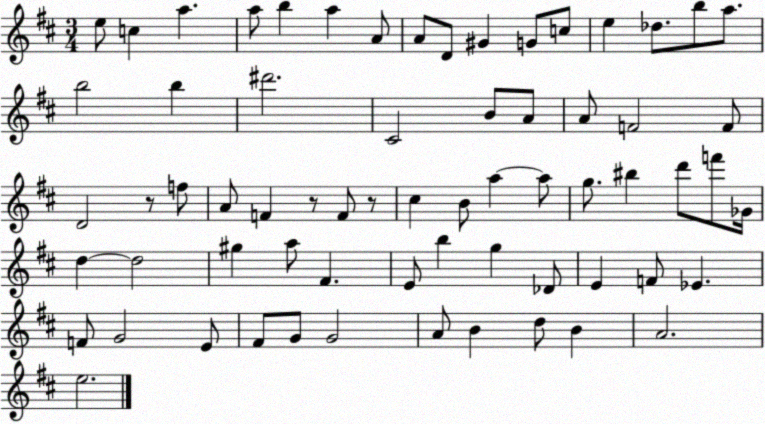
X:1
T:
M:3/4
L:1/8
K:D
e =c2 a3 | a b2 a2 A | A D ^G2 =G =c | e2 _d3/2 b a3/2 |
b4 b2 | ^d'6 | C4 B A | A =F4 =F |
D4 z =f | A =F2 z =F z | c2 B a2- a | g3/2 ^b2 d' =f' _G/2 |
d2- d4 | ^g2 a F3 | E b2 g2 _D | E2 =F _E3 |
=F G4 E | F G G4 | A B2 d B2 | A6 |
e6 |]